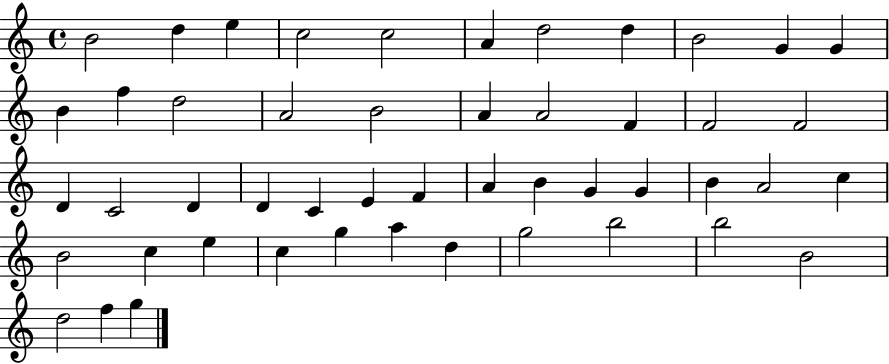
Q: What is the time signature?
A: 4/4